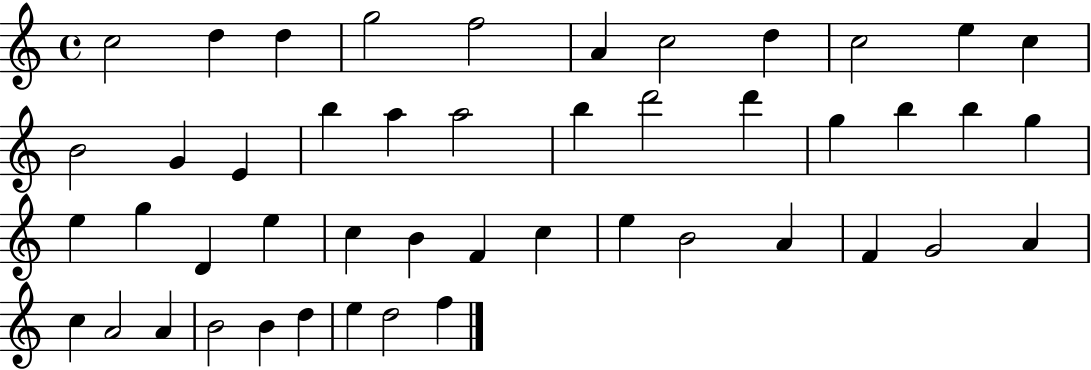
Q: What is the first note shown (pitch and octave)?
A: C5